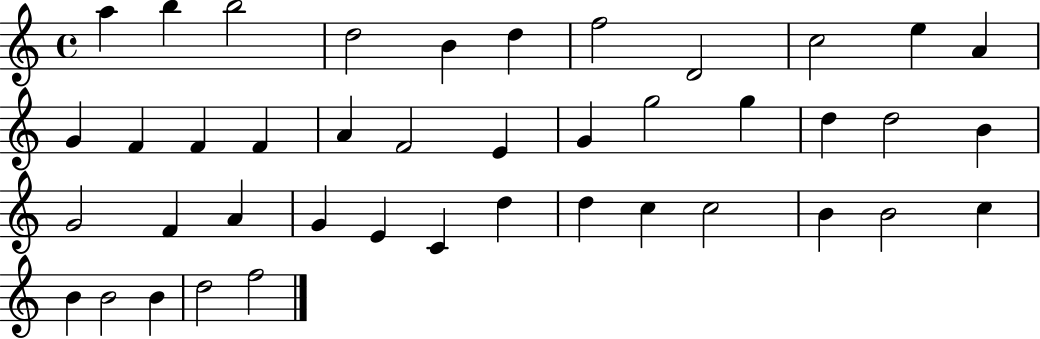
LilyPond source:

{
  \clef treble
  \time 4/4
  \defaultTimeSignature
  \key c \major
  a''4 b''4 b''2 | d''2 b'4 d''4 | f''2 d'2 | c''2 e''4 a'4 | \break g'4 f'4 f'4 f'4 | a'4 f'2 e'4 | g'4 g''2 g''4 | d''4 d''2 b'4 | \break g'2 f'4 a'4 | g'4 e'4 c'4 d''4 | d''4 c''4 c''2 | b'4 b'2 c''4 | \break b'4 b'2 b'4 | d''2 f''2 | \bar "|."
}